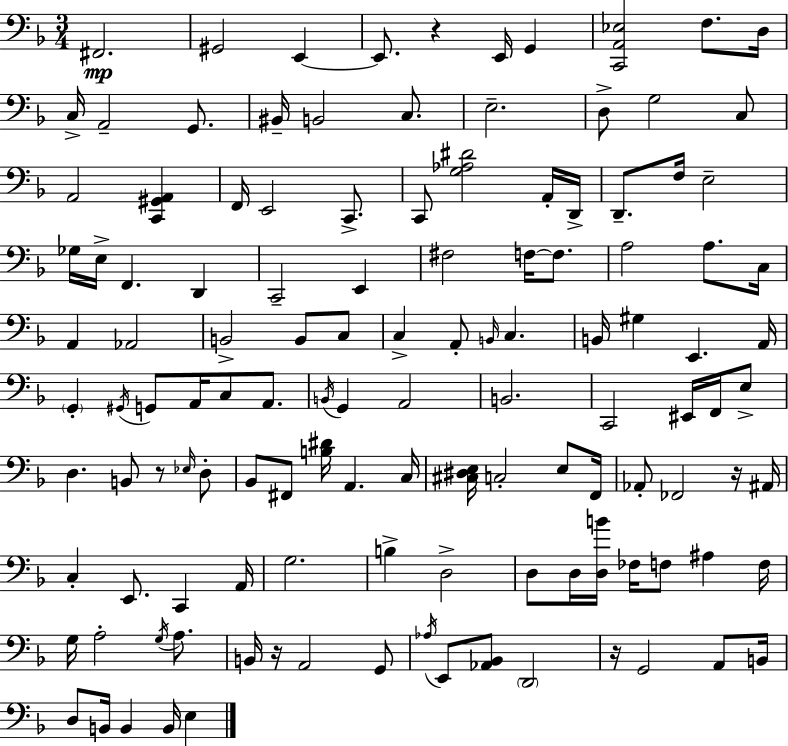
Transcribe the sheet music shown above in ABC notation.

X:1
T:
M:3/4
L:1/8
K:F clef=bass
!mp!^F,,6 | ^G,,4 E,,2- | E,,3/2 z2 E,,/2 G,,2 | [C,,A,,_E,]4 F,3/2 D,/2 |
!accent!C,/2 !tenuto!A,,4 G,,3/2 | !tenuto!^B,,/2 =B,,4 C,3/2 | !tenuto!E,6 | !accent!D, G,4 C, |
A,,4 [C,,^G,,A,,]2 | F,,/2 E,,4 !accent!C,,3/2 | C,, [G,_A,^D]4 .=A,,/2 !accent!=D,,/2 | !tenuto!D,,3/2 F,/2 !tenuto!E,4 |
_G,/2 !accent!E,/2 F,,3 D,,2 | !tenuto!C,,4 E,,2 | ^F,4 =F,/2- =F,3/2 | A,4 A,3/2 C,/2 |
A,,2 _A,,4 | !accent!=B,,4 =B,, C, | !accent!C,2 .A,, {=B,,/2} C,3 | =B,,/2 ^G,2 E,,3 A,,/2 |
.G,,2 {/^G,,/2} =G,, A,,/2 C, A,,3/2 | {/=B,,/2} G,,2 A,,4 | =B,,6 | C,,4 ^E,,/2 F,,/2 !accent!=E, |
D,3 =B,, z {_E,/2} .D, | B,, ^F,, [=B,^D]/2 A,,3 C,/2 | [^C,^D,E,]/2 .=C,4 E, F,,/2 | ._A,, _F,,4 z/2 ^A,,/2 |
.C,2 E,,3/2 C,,2 A,,/2 | G,6 | !accent!=B,2 !accent!D,4 | D, D,/2 [D,=B]/2 _F,/2 =F, ^A,2 =F,/2 |
G,/2 .A,4 {/G,/2} A,3/2 | =B,,/2 z/2 A,,4 G,, | {/_A,/2} E,, [_A,,B,,] D,,4 | z/2 G,,4 A,, =B,,/2 |
D, =B,,/2 =B,,2 =B,,/2 E,2 |]